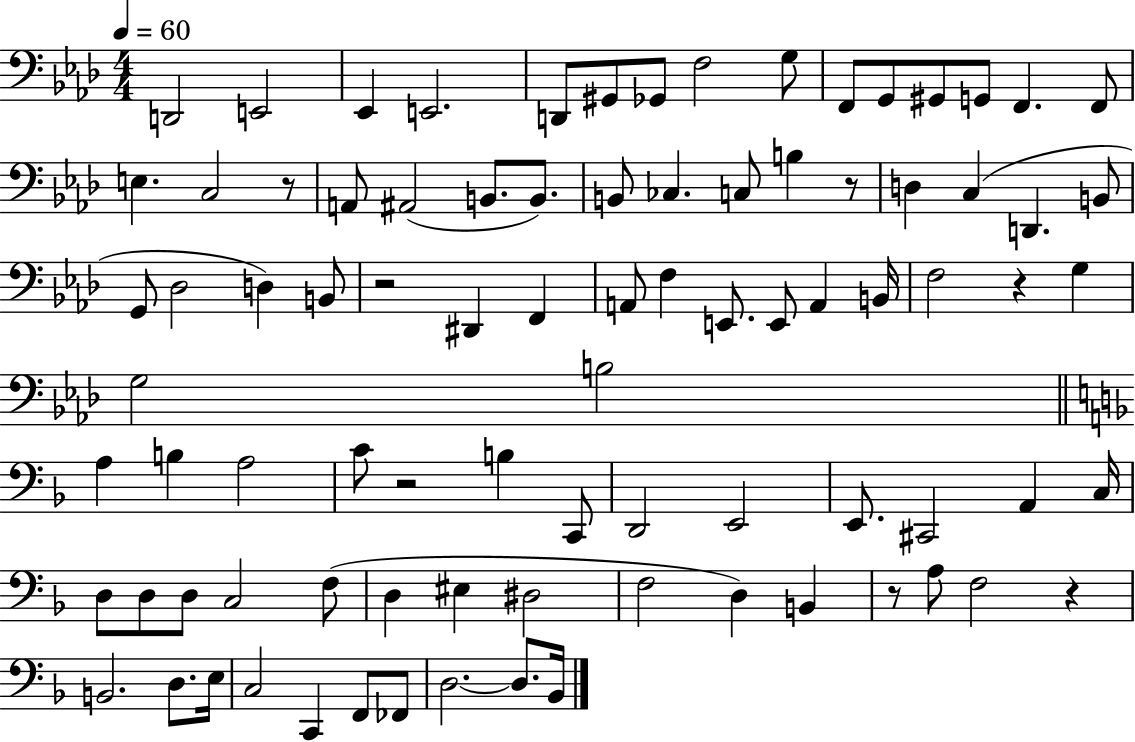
D2/h E2/h Eb2/q E2/h. D2/e G#2/e Gb2/e F3/h G3/e F2/e G2/e G#2/e G2/e F2/q. F2/e E3/q. C3/h R/e A2/e A#2/h B2/e. B2/e. B2/e Cb3/q. C3/e B3/q R/e D3/q C3/q D2/q. B2/e G2/e Db3/h D3/q B2/e R/h D#2/q F2/q A2/e F3/q E2/e. E2/e A2/q B2/s F3/h R/q G3/q G3/h B3/h A3/q B3/q A3/h C4/e R/h B3/q C2/e D2/h E2/h E2/e. C#2/h A2/q C3/s D3/e D3/e D3/e C3/h F3/e D3/q E#3/q D#3/h F3/h D3/q B2/q R/e A3/e F3/h R/q B2/h. D3/e. E3/s C3/h C2/q F2/e Fb2/e D3/h. D3/e. Bb2/s